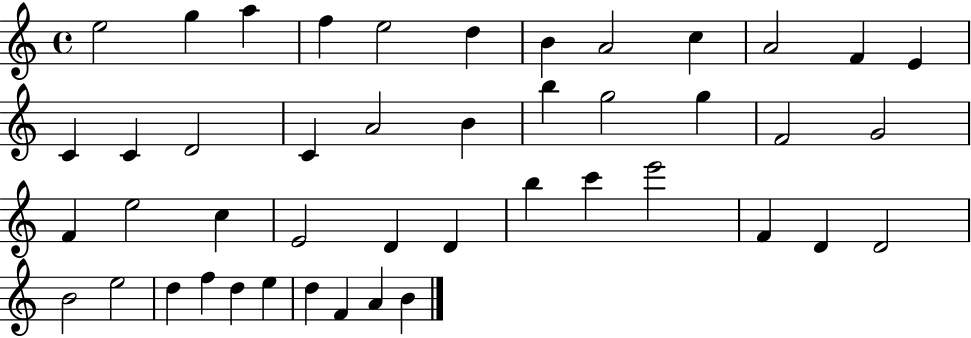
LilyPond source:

{
  \clef treble
  \time 4/4
  \defaultTimeSignature
  \key c \major
  e''2 g''4 a''4 | f''4 e''2 d''4 | b'4 a'2 c''4 | a'2 f'4 e'4 | \break c'4 c'4 d'2 | c'4 a'2 b'4 | b''4 g''2 g''4 | f'2 g'2 | \break f'4 e''2 c''4 | e'2 d'4 d'4 | b''4 c'''4 e'''2 | f'4 d'4 d'2 | \break b'2 e''2 | d''4 f''4 d''4 e''4 | d''4 f'4 a'4 b'4 | \bar "|."
}